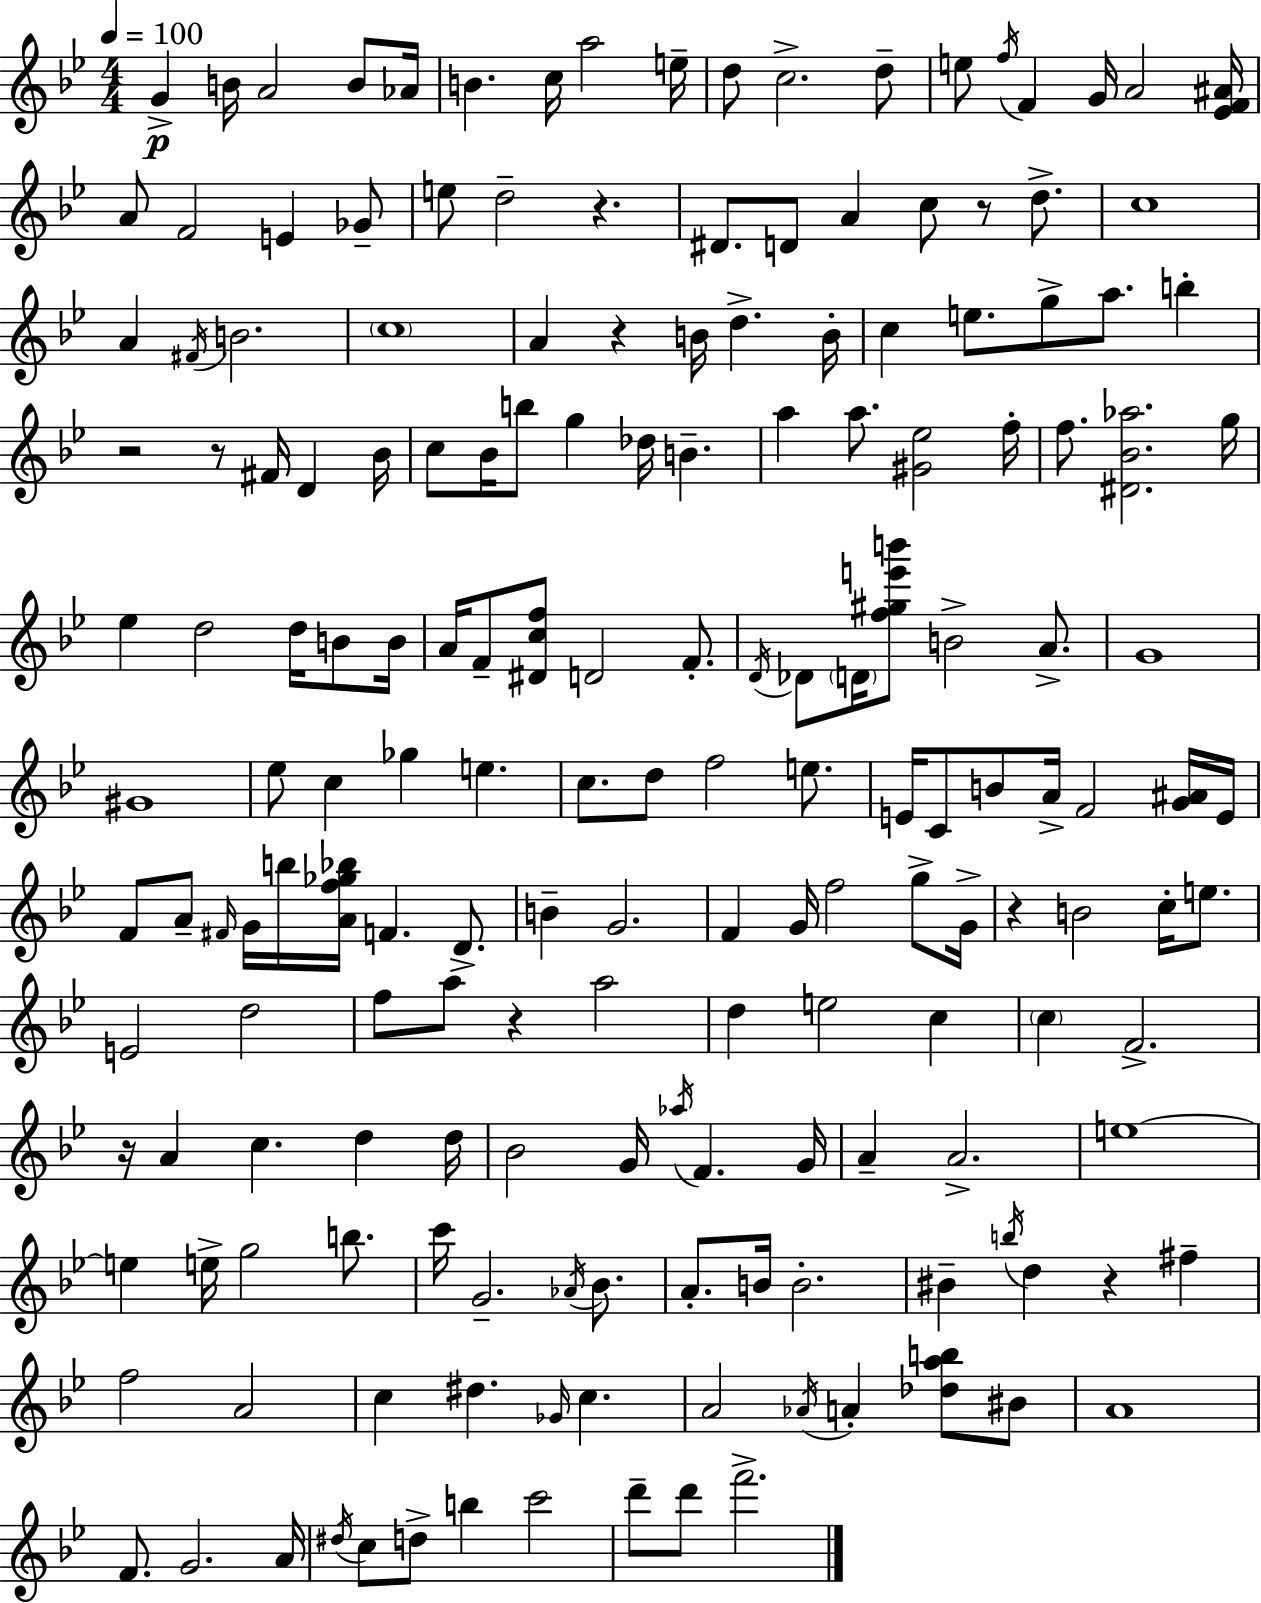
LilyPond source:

{
  \clef treble
  \numericTimeSignature
  \time 4/4
  \key bes \major
  \tempo 4 = 100
  g'4->\p b'16 a'2 b'8 aes'16 | b'4. c''16 a''2 e''16-- | d''8 c''2.-> d''8-- | e''8 \acciaccatura { f''16 } f'4 g'16 a'2 <ees' f' ais'>16 | \break a'8 f'2 e'4 ges'8-- | e''8 d''2-- r4. | dis'8. d'8 a'4 c''8 r8 d''8.-> | c''1 | \break a'4 \acciaccatura { fis'16 } b'2. | \parenthesize c''1 | a'4 r4 b'16 d''4.-> b'16-. | c''4 e''8. g''8-> a''8. b''4-. | \break r2 r8 fis'16 d'4 bes'16 | c''8 bes'16 b''8 g''4 des''16 b'4.-- | a''4 a''8. <gis' ees''>2 f''16-. | f''8. <dis' bes' aes''>2. g''16 | \break ees''4 d''2 d''16 b'8 b'16 | a'16 f'8-- <dis' c'' f''>8 d'2 f'8.-. | \acciaccatura { d'16 } des'8 \parenthesize d'16 <f'' gis'' e''' b'''>8 b'2-> a'8.-> | g'1 | \break gis'1 | ees''8 c''4 ges''4 e''4. | c''8. d''8 f''2 e''8. | e'16 c'8 b'8 a'16-> f'2 <g' ais'>16 e'16 | \break f'8 a'8-- \grace { fis'16 } g'16 b''16 <a' f'' ges'' bes''>16 f'4. d'8.-> | b'4-- g'2. | f'4 g'16 f''2 g''8-> g'16-> | r4 b'2 c''16-. e''8. | \break e'2 d''2 | f''8 a''8 r4 a''2 | d''4 e''2 c''4 | \parenthesize c''4 f'2.-> | \break r16 a'4 c''4. d''4 d''16 | bes'2 g'16 \acciaccatura { aes''16 } f'4. g'16 | a'4-- a'2.-> | e''1~ | \break e''4 e''16-> g''2 b''8. | c'''16 g'2.-- \acciaccatura { aes'16 } bes'8. | a'8.-. b'16 b'2.-. | bis'4-- \acciaccatura { b''16 } d''4 r4 fis''4-- | \break f''2 a'2 | c''4 dis''4. \grace { ges'16 } c''4. | a'2 \acciaccatura { aes'16 } a'4-. <des'' a'' b''>8 bis'8 | a'1 | \break f'8. g'2. a'16 | \acciaccatura { dis''16 } c''8 d''8-> b''4 c'''2 | d'''8-- d'''8 f'''2.-> | \bar "|."
}